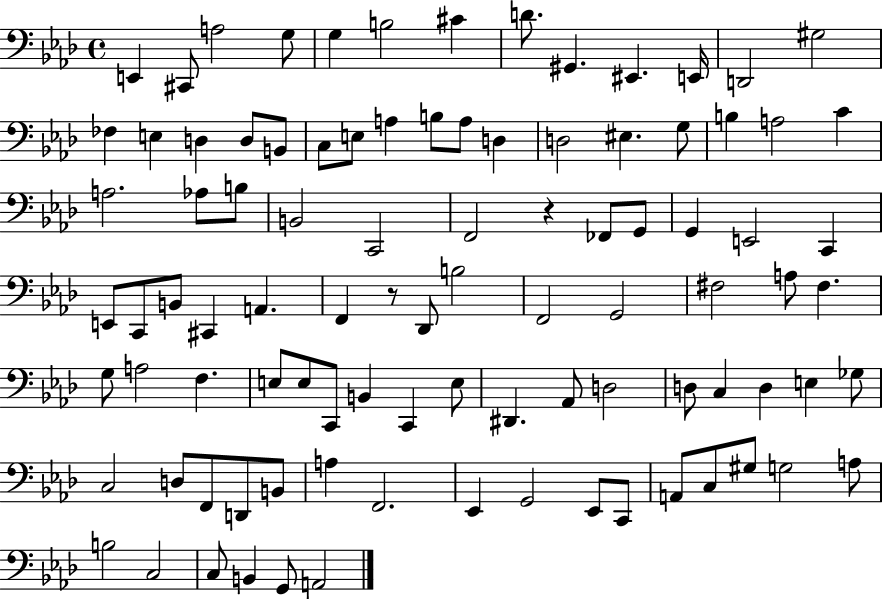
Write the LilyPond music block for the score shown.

{
  \clef bass
  \time 4/4
  \defaultTimeSignature
  \key aes \major
  e,4 cis,8 a2 g8 | g4 b2 cis'4 | d'8. gis,4. eis,4. e,16 | d,2 gis2 | \break fes4 e4 d4 d8 b,8 | c8 e8 a4 b8 a8 d4 | d2 eis4. g8 | b4 a2 c'4 | \break a2. aes8 b8 | b,2 c,2 | f,2 r4 fes,8 g,8 | g,4 e,2 c,4 | \break e,8 c,8 b,8 cis,4 a,4. | f,4 r8 des,8 b2 | f,2 g,2 | fis2 a8 fis4. | \break g8 a2 f4. | e8 e8 c,8 b,4 c,4 e8 | dis,4. aes,8 d2 | d8 c4 d4 e4 ges8 | \break c2 d8 f,8 d,8 b,8 | a4 f,2. | ees,4 g,2 ees,8 c,8 | a,8 c8 gis8 g2 a8 | \break b2 c2 | c8 b,4 g,8 a,2 | \bar "|."
}